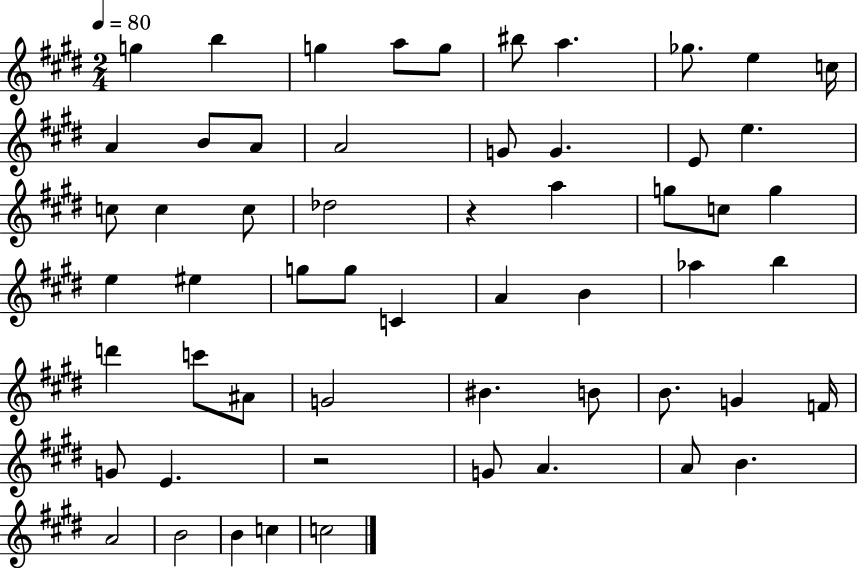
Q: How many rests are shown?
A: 2